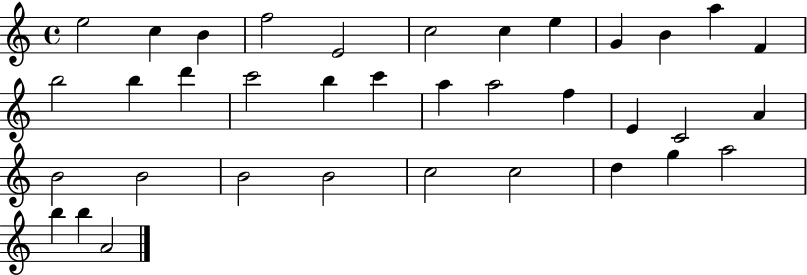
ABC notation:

X:1
T:
M:C
L:1/8
K:C
e4 c2 B2 | f4 E4 | c4 c2 e2 | G2 B2 a2 F2 |
b4 b2 d'2 | c'4 b2 c'2 | a2 a4 f2 | E2 C4 A2 |
B4 B4 | B4 B4 | c4 c4 | d2 g2 a4 |
b2 b2 A4 |]